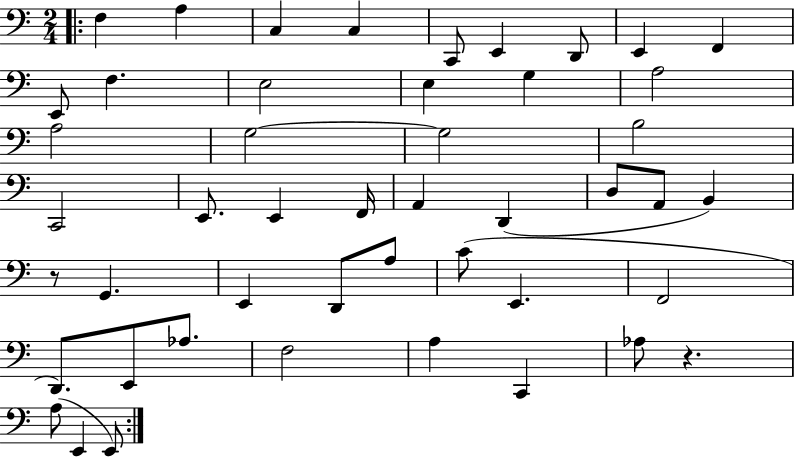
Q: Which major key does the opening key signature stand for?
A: C major